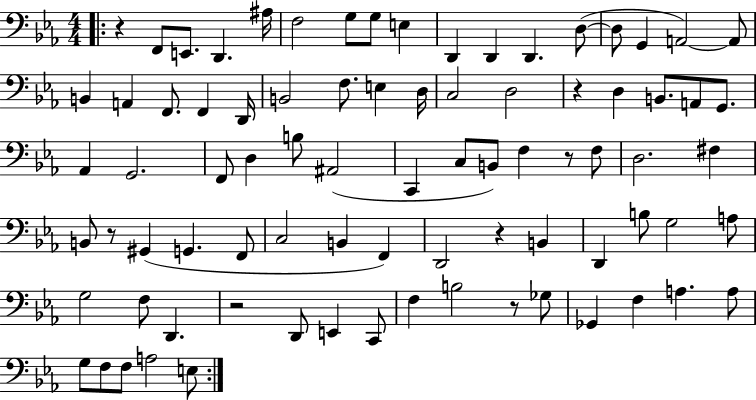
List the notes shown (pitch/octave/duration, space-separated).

R/q F2/e E2/e. D2/q. A#3/s F3/h G3/e G3/e E3/q D2/q D2/q D2/q. D3/e D3/e G2/q A2/h A2/e B2/q A2/q F2/e. F2/q D2/s B2/h F3/e. E3/q D3/s C3/h D3/h R/q D3/q B2/e. A2/e G2/e. Ab2/q G2/h. F2/e D3/q B3/e A#2/h C2/q C3/e B2/e F3/q R/e F3/e D3/h. F#3/q B2/e R/e G#2/q G2/q. F2/e C3/h B2/q F2/q D2/h R/q B2/q D2/q B3/e G3/h A3/e G3/h F3/e D2/q. R/h D2/e E2/q C2/e F3/q B3/h R/e Gb3/e Gb2/q F3/q A3/q. A3/e G3/e F3/e F3/e A3/h E3/e